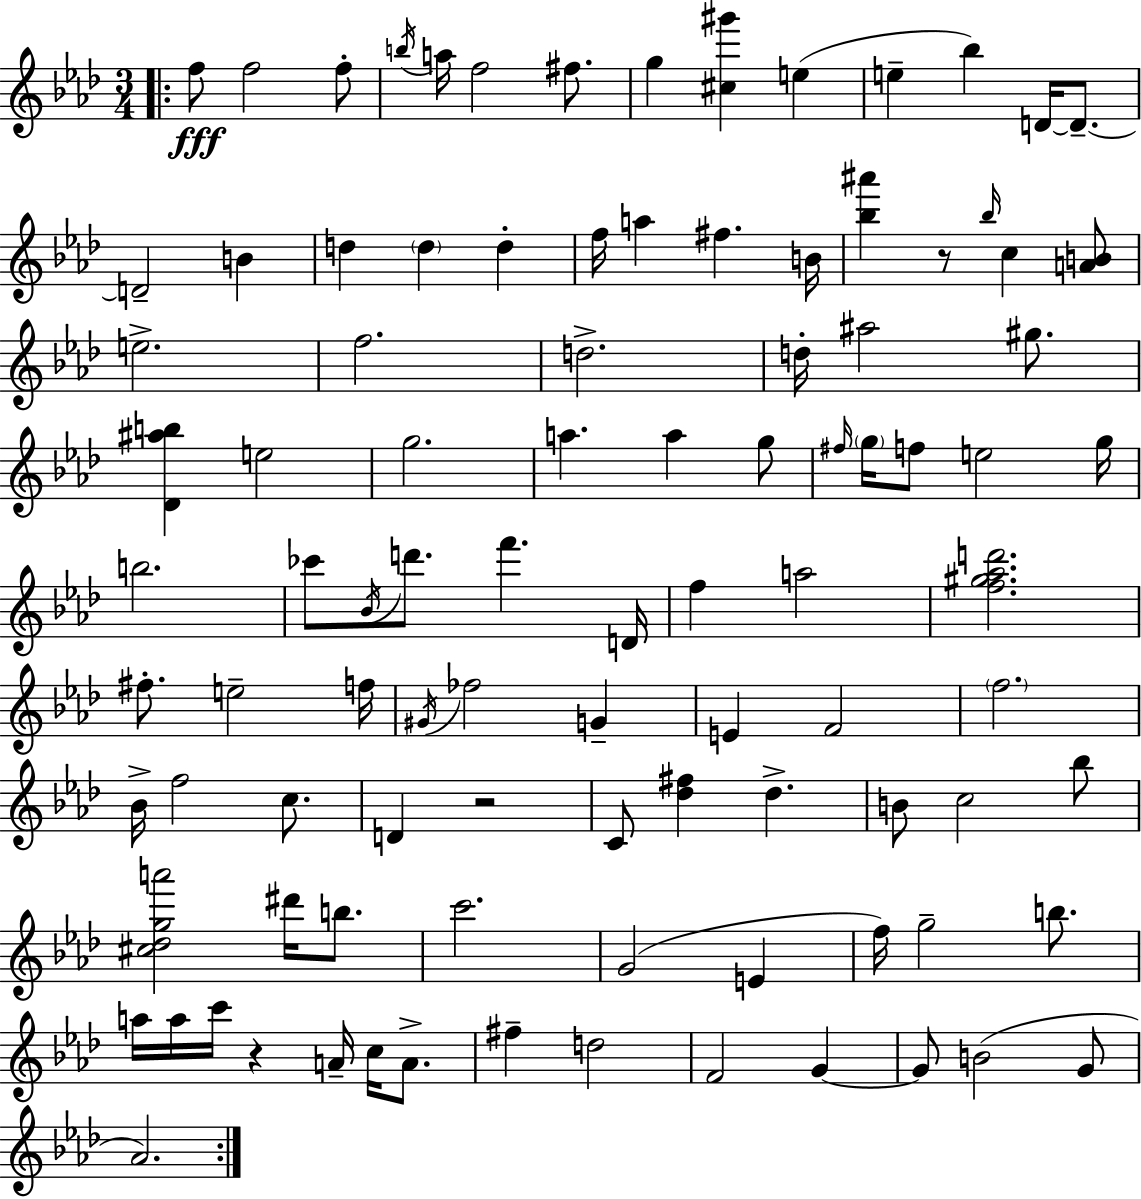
X:1
T:
M:3/4
L:1/8
K:Fm
|: !fff!f f4 .f | {/=b/2} =a/2 f4 ^f3/2 | g2 [^c^g']2 (=e2 | !tenuto!=e2 b2) =D/2- !tenuto!=D3/2- |
!tenuto!=D4 =B2 | =d2 =d2 .=d2 | f/2 =a2 ^f3 =B/2 | [b^a']2 z {b/2} c2 [=A=B] |
!accent!=e6 | f6 | !accent!=d6 | .=d/2 ^a4 ^g3/2 |
[D^a=b]2 =e4 | g6 | =a3 =a2 g | {^f/2} g/2 =f =e4 g/2 |
=b6 | _c' {/B/2} =d'3/2 f'3 =D/2 | f2 =a4 | [f^ga=d']6 |
.^f3/2 !tenuto!=e4 =f/2 | {/^G/2} _f4 !tenuto!=G2 | =E2 F4 | f6 |
!accent!B/2 f4 c3/2 | =D2 z4 | C [d^f]2 !accent!d3 | =B c4 _b |
[^cdg=a']4 ^d'/2 =b3/2 | c'6 | (G4 =E2 | f/2) !tenuto!g4 =b3/2 |
=a/2 =a/2 c'/2 z2 !tenuto!=A/2 c/2 !accent!=A3/2 | !tenuto!^f2 =d4 | F4 G2- | G (=B4 G |
A6) :|